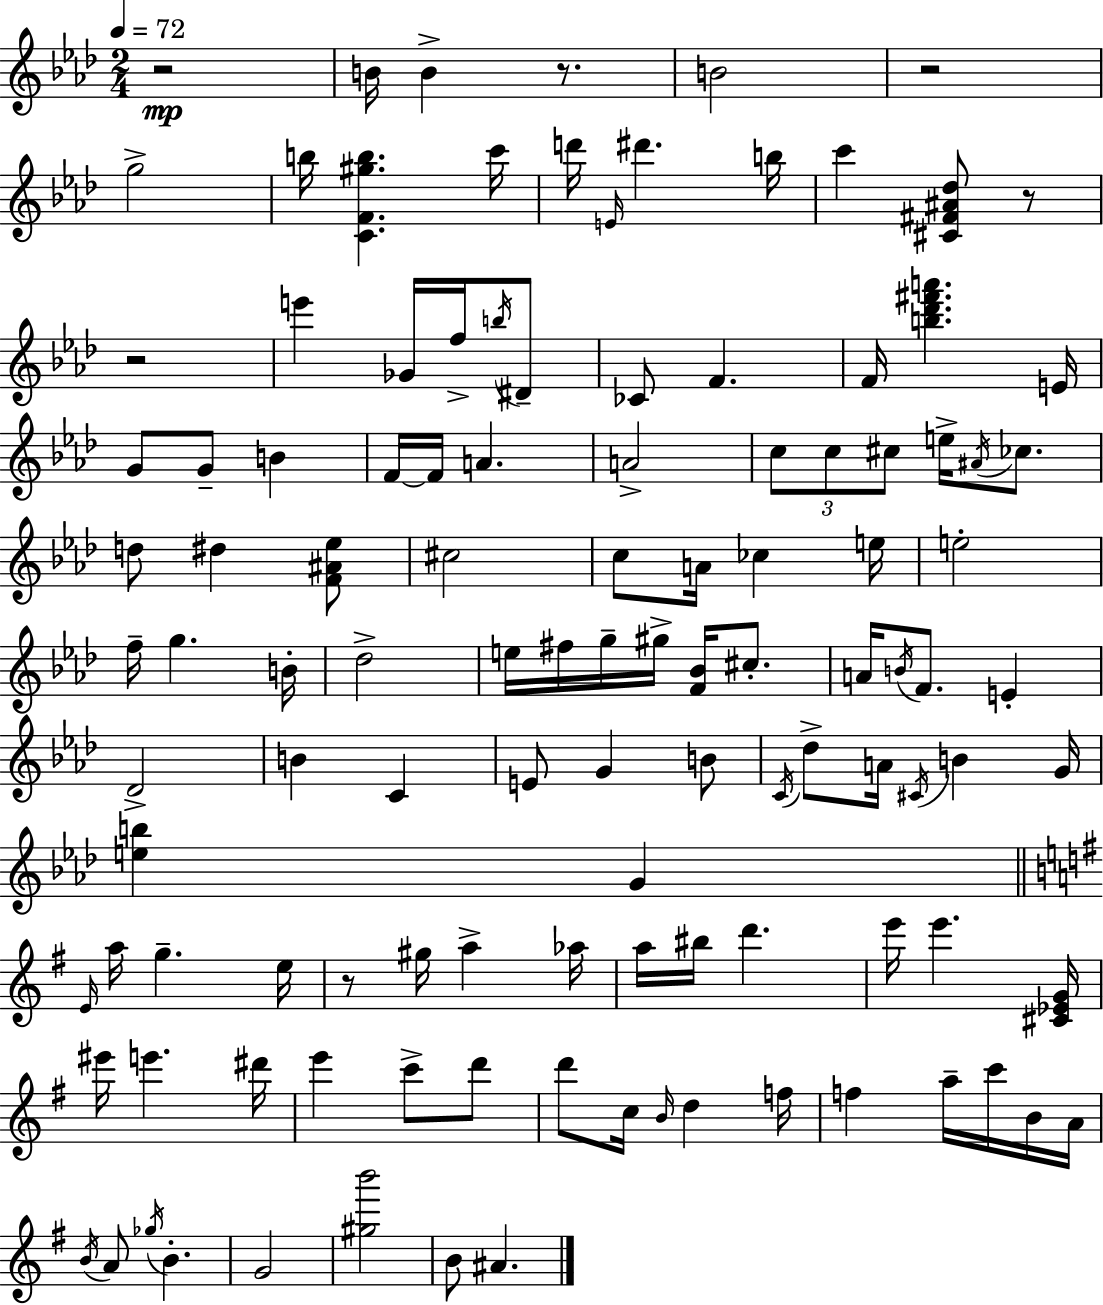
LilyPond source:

{
  \clef treble
  \numericTimeSignature
  \time 2/4
  \key aes \major
  \tempo 4 = 72
  r2\mp | b'16 b'4-> r8. | b'2 | r2 | \break g''2-> | b''16 <c' f' gis'' b''>4. c'''16 | d'''16 \grace { e'16 } dis'''4. b''16 | c'''4 <cis' fis' ais' des''>8 r8 | \break r2 | e'''4 ges'16 f''16-> \acciaccatura { b''16 } dis'8-- | ces'8 f'4. | f'16 <b'' des''' fis''' a'''>4. e'16 | \break g'8 g'8-- b'4 | f'16~ f'16 a'4. | a'2-> | \tuplet 3/2 { c''8 c''8 cis''8 } e''16-> \acciaccatura { ais'16 } ces''8. | \break d''8 dis''4 <f' ais' ees''>8 | cis''2 | c''8 a'16 ces''4 e''16 | e''2-. | \break f''16-- g''4. b'16-. | des''2-> | e''16 fis''16 g''16-- gis''16-> <f' bes'>16 cis''8.-. | a'16 \acciaccatura { b'16 } f'8. e'4-. | \break des'2-> | b'4 c'4 | e'8 g'4 b'8 | \acciaccatura { c'16 } des''8-> a'16 \acciaccatura { cis'16 } b'4 g'16 | \break <e'' b''>4 g'4 | \bar "||" \break \key g \major \grace { e'16 } a''16 g''4.-- e''16 | r8 gis''16 a''4-> aes''16 | a''16 bis''16 d'''4. | e'''16 e'''4. <cis' ees' g'>16 | \break eis'''16 e'''4. dis'''16 | e'''4 c'''8-> d'''8 | d'''8 c''16 \grace { b'16 } d''4 f''16 | f''4 a''16-- c'''16 b'16 a'16 | \break \acciaccatura { b'16 } a'8 \acciaccatura { ges''16 } b'4.-. | g'2 | <gis'' b'''>2 | b'8 ais'4. | \break \bar "|."
}